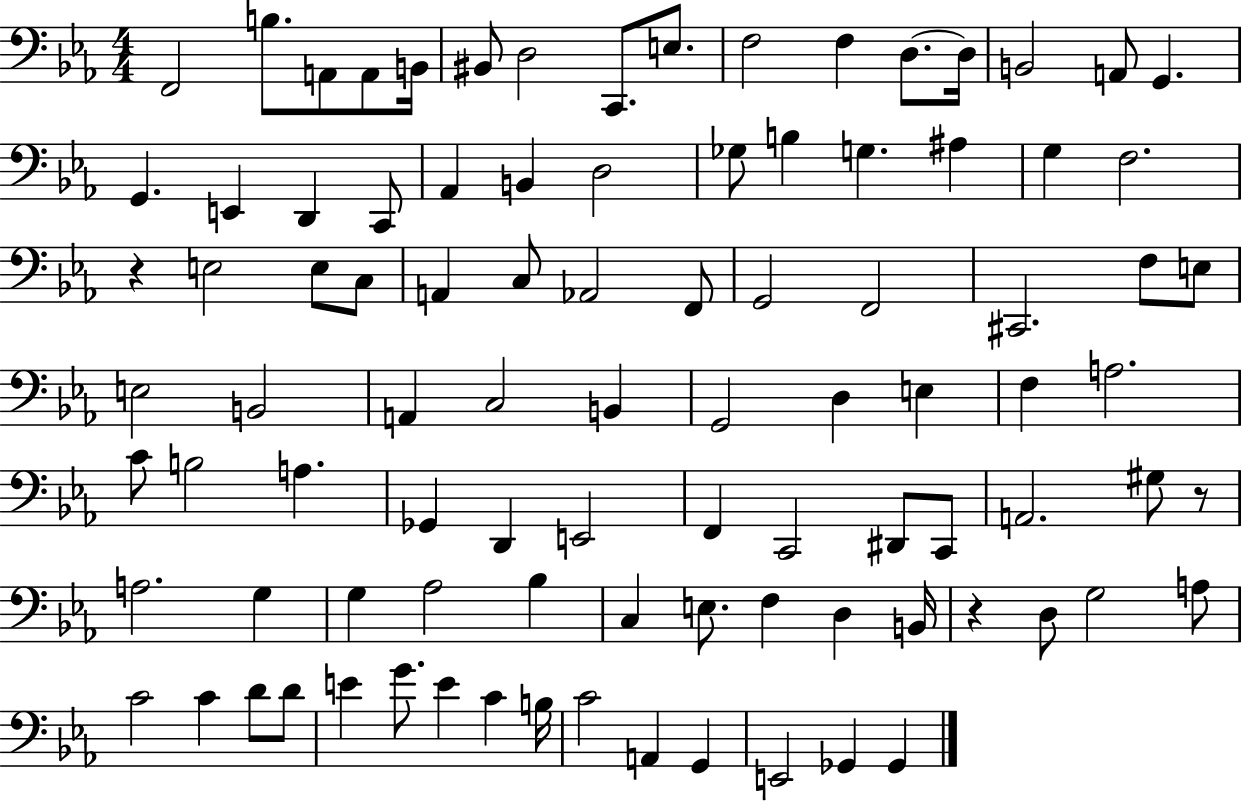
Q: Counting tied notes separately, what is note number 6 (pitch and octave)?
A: B#2